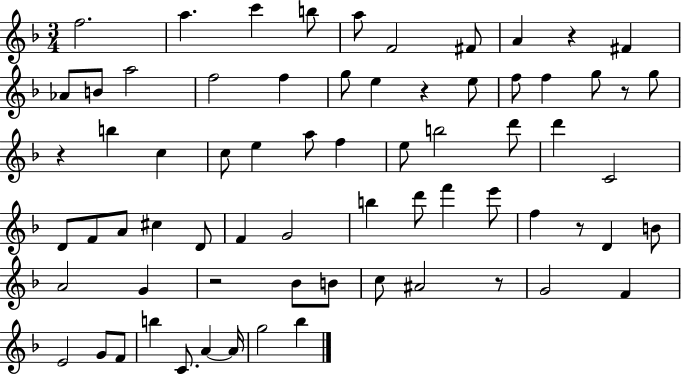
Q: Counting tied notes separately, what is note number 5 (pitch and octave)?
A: A5